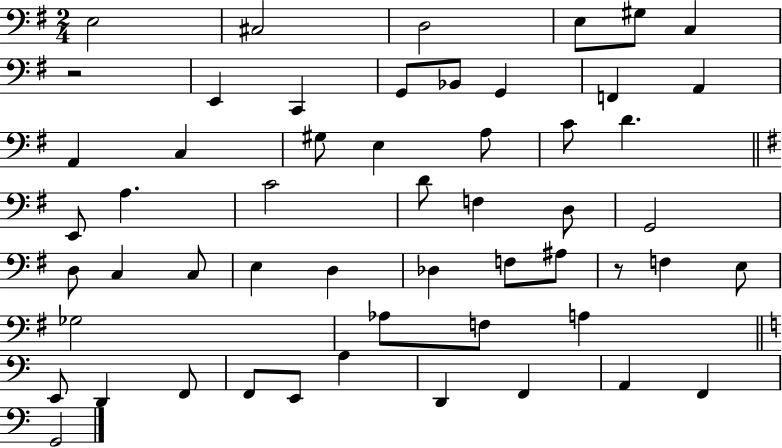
E3/h C#3/h D3/h E3/e G#3/e C3/q R/h E2/q C2/q G2/e Bb2/e G2/q F2/q A2/q A2/q C3/q G#3/e E3/q A3/e C4/e D4/q. E2/e A3/q. C4/h D4/e F3/q D3/e G2/h D3/e C3/q C3/e E3/q D3/q Db3/q F3/e A#3/e R/e F3/q E3/e Gb3/h Ab3/e F3/e A3/q E2/e D2/q F2/e F2/e E2/e A3/q D2/q F2/q A2/q F2/q G2/h